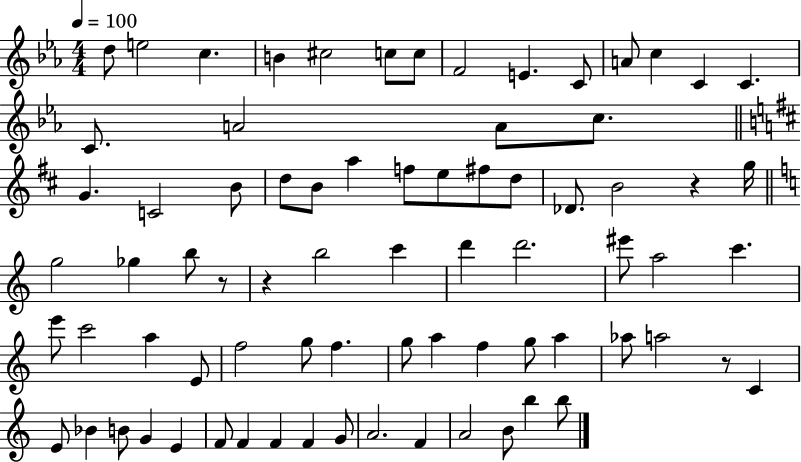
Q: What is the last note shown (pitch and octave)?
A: B5